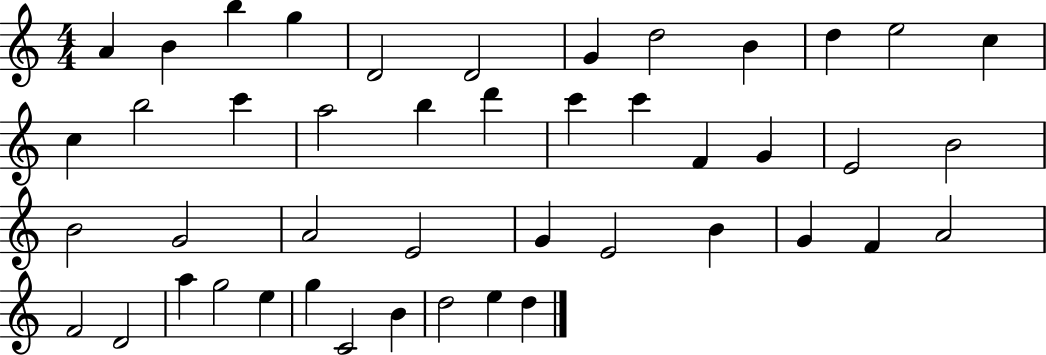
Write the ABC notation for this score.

X:1
T:
M:4/4
L:1/8
K:C
A2 B2 b2 g2 | D4 D4 | G2 d4 B2 | d2 e4 c2 |
c2 b4 c'2 | a4 b2 d'2 | c'2 c'2 F2 G2 | E4 B4 |
B4 G4 | A4 E4 | G2 E4 B2 | G2 F2 A4 |
F4 D4 | a2 g4 e2 | g2 C4 B2 | d4 e2 d2 |]